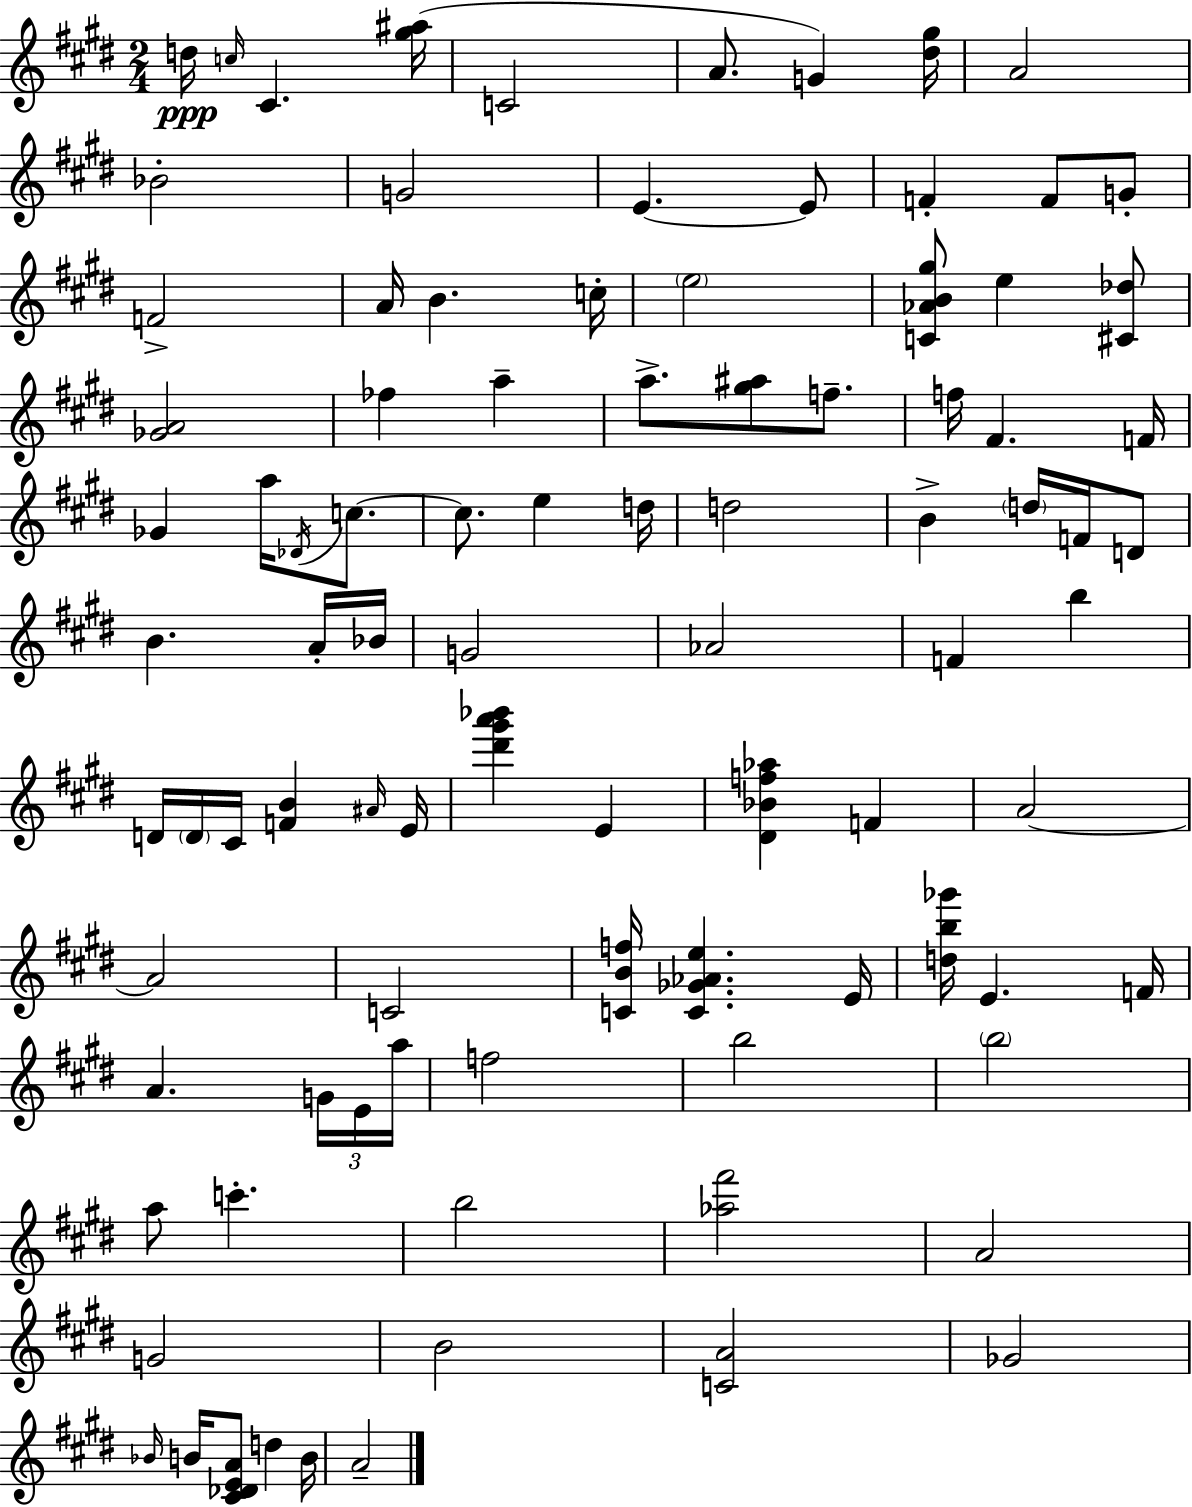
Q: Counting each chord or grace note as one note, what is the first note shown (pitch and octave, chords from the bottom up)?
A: D5